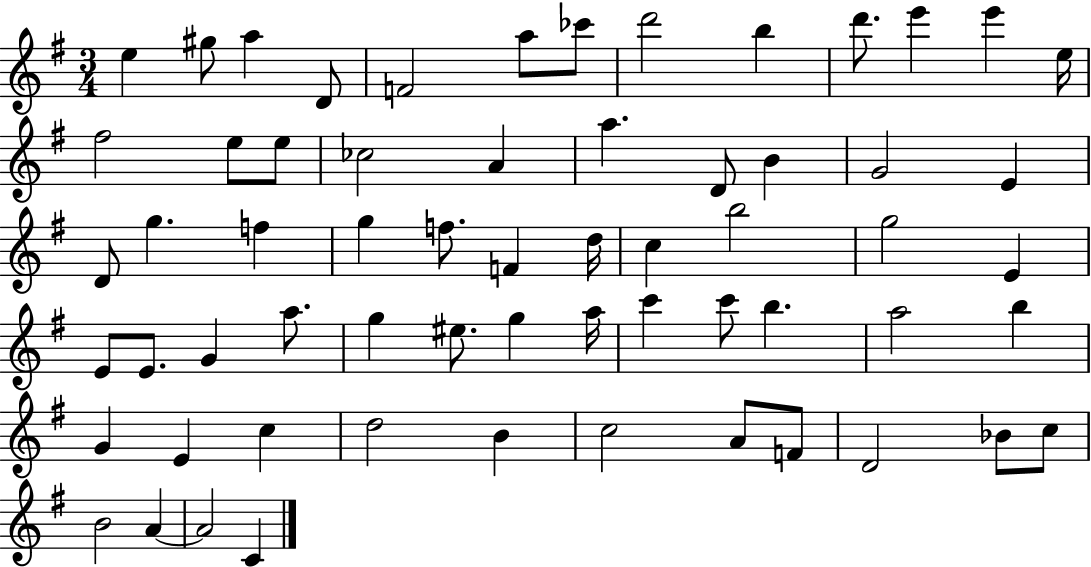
E5/q G#5/e A5/q D4/e F4/h A5/e Cb6/e D6/h B5/q D6/e. E6/q E6/q E5/s F#5/h E5/e E5/e Cb5/h A4/q A5/q. D4/e B4/q G4/h E4/q D4/e G5/q. F5/q G5/q F5/e. F4/q D5/s C5/q B5/h G5/h E4/q E4/e E4/e. G4/q A5/e. G5/q E#5/e. G5/q A5/s C6/q C6/e B5/q. A5/h B5/q G4/q E4/q C5/q D5/h B4/q C5/h A4/e F4/e D4/h Bb4/e C5/e B4/h A4/q A4/h C4/q